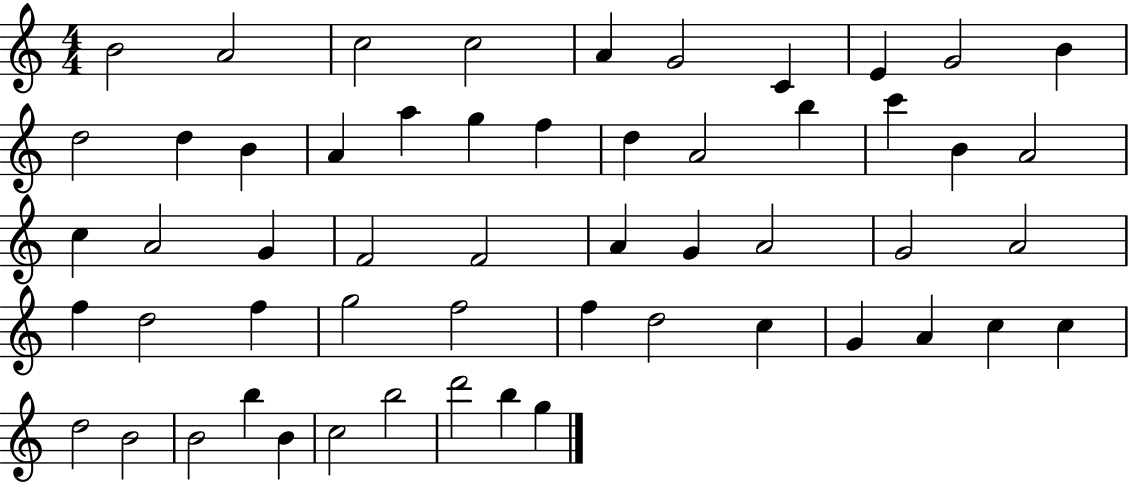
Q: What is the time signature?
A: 4/4